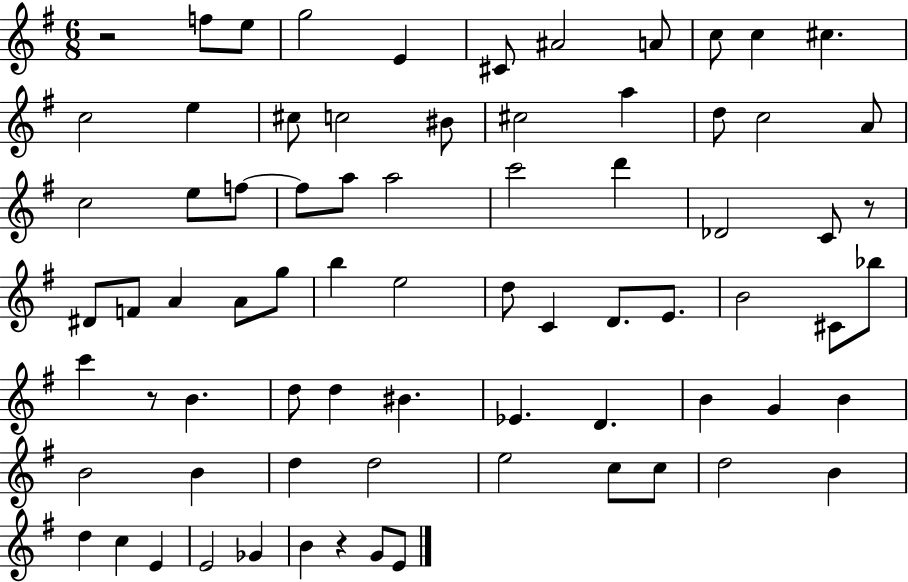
{
  \clef treble
  \numericTimeSignature
  \time 6/8
  \key g \major
  r2 f''8 e''8 | g''2 e'4 | cis'8 ais'2 a'8 | c''8 c''4 cis''4. | \break c''2 e''4 | cis''8 c''2 bis'8 | cis''2 a''4 | d''8 c''2 a'8 | \break c''2 e''8 f''8~ | f''8 a''8 a''2 | c'''2 d'''4 | des'2 c'8 r8 | \break dis'8 f'8 a'4 a'8 g''8 | b''4 e''2 | d''8 c'4 d'8. e'8. | b'2 cis'8 bes''8 | \break c'''4 r8 b'4. | d''8 d''4 bis'4. | ees'4. d'4. | b'4 g'4 b'4 | \break b'2 b'4 | d''4 d''2 | e''2 c''8 c''8 | d''2 b'4 | \break d''4 c''4 e'4 | e'2 ges'4 | b'4 r4 g'8 e'8 | \bar "|."
}